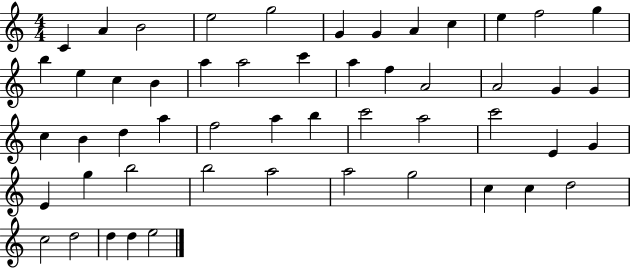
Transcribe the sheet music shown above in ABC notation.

X:1
T:
M:4/4
L:1/8
K:C
C2 A2 B4 | e4 g4 | G2 G2 A2 c2 | e2 f4 g2 |
b2 e2 c2 B2 | a2 a4 c'2 | a2 f2 A4 | A4 G2 G2 |
c2 B2 d2 a2 | f4 a2 b2 | c'4 a4 | c'4 E2 G2 |
E2 g2 b4 | b4 a4 | a4 g4 | c2 c2 d4 |
c4 d4 | d2 d2 e4 |]